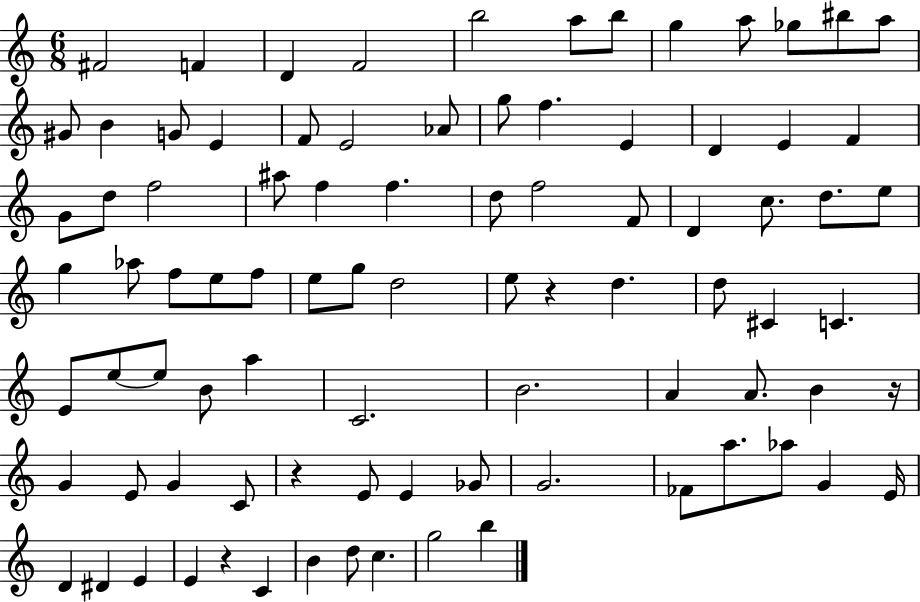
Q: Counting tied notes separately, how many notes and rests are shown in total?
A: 88